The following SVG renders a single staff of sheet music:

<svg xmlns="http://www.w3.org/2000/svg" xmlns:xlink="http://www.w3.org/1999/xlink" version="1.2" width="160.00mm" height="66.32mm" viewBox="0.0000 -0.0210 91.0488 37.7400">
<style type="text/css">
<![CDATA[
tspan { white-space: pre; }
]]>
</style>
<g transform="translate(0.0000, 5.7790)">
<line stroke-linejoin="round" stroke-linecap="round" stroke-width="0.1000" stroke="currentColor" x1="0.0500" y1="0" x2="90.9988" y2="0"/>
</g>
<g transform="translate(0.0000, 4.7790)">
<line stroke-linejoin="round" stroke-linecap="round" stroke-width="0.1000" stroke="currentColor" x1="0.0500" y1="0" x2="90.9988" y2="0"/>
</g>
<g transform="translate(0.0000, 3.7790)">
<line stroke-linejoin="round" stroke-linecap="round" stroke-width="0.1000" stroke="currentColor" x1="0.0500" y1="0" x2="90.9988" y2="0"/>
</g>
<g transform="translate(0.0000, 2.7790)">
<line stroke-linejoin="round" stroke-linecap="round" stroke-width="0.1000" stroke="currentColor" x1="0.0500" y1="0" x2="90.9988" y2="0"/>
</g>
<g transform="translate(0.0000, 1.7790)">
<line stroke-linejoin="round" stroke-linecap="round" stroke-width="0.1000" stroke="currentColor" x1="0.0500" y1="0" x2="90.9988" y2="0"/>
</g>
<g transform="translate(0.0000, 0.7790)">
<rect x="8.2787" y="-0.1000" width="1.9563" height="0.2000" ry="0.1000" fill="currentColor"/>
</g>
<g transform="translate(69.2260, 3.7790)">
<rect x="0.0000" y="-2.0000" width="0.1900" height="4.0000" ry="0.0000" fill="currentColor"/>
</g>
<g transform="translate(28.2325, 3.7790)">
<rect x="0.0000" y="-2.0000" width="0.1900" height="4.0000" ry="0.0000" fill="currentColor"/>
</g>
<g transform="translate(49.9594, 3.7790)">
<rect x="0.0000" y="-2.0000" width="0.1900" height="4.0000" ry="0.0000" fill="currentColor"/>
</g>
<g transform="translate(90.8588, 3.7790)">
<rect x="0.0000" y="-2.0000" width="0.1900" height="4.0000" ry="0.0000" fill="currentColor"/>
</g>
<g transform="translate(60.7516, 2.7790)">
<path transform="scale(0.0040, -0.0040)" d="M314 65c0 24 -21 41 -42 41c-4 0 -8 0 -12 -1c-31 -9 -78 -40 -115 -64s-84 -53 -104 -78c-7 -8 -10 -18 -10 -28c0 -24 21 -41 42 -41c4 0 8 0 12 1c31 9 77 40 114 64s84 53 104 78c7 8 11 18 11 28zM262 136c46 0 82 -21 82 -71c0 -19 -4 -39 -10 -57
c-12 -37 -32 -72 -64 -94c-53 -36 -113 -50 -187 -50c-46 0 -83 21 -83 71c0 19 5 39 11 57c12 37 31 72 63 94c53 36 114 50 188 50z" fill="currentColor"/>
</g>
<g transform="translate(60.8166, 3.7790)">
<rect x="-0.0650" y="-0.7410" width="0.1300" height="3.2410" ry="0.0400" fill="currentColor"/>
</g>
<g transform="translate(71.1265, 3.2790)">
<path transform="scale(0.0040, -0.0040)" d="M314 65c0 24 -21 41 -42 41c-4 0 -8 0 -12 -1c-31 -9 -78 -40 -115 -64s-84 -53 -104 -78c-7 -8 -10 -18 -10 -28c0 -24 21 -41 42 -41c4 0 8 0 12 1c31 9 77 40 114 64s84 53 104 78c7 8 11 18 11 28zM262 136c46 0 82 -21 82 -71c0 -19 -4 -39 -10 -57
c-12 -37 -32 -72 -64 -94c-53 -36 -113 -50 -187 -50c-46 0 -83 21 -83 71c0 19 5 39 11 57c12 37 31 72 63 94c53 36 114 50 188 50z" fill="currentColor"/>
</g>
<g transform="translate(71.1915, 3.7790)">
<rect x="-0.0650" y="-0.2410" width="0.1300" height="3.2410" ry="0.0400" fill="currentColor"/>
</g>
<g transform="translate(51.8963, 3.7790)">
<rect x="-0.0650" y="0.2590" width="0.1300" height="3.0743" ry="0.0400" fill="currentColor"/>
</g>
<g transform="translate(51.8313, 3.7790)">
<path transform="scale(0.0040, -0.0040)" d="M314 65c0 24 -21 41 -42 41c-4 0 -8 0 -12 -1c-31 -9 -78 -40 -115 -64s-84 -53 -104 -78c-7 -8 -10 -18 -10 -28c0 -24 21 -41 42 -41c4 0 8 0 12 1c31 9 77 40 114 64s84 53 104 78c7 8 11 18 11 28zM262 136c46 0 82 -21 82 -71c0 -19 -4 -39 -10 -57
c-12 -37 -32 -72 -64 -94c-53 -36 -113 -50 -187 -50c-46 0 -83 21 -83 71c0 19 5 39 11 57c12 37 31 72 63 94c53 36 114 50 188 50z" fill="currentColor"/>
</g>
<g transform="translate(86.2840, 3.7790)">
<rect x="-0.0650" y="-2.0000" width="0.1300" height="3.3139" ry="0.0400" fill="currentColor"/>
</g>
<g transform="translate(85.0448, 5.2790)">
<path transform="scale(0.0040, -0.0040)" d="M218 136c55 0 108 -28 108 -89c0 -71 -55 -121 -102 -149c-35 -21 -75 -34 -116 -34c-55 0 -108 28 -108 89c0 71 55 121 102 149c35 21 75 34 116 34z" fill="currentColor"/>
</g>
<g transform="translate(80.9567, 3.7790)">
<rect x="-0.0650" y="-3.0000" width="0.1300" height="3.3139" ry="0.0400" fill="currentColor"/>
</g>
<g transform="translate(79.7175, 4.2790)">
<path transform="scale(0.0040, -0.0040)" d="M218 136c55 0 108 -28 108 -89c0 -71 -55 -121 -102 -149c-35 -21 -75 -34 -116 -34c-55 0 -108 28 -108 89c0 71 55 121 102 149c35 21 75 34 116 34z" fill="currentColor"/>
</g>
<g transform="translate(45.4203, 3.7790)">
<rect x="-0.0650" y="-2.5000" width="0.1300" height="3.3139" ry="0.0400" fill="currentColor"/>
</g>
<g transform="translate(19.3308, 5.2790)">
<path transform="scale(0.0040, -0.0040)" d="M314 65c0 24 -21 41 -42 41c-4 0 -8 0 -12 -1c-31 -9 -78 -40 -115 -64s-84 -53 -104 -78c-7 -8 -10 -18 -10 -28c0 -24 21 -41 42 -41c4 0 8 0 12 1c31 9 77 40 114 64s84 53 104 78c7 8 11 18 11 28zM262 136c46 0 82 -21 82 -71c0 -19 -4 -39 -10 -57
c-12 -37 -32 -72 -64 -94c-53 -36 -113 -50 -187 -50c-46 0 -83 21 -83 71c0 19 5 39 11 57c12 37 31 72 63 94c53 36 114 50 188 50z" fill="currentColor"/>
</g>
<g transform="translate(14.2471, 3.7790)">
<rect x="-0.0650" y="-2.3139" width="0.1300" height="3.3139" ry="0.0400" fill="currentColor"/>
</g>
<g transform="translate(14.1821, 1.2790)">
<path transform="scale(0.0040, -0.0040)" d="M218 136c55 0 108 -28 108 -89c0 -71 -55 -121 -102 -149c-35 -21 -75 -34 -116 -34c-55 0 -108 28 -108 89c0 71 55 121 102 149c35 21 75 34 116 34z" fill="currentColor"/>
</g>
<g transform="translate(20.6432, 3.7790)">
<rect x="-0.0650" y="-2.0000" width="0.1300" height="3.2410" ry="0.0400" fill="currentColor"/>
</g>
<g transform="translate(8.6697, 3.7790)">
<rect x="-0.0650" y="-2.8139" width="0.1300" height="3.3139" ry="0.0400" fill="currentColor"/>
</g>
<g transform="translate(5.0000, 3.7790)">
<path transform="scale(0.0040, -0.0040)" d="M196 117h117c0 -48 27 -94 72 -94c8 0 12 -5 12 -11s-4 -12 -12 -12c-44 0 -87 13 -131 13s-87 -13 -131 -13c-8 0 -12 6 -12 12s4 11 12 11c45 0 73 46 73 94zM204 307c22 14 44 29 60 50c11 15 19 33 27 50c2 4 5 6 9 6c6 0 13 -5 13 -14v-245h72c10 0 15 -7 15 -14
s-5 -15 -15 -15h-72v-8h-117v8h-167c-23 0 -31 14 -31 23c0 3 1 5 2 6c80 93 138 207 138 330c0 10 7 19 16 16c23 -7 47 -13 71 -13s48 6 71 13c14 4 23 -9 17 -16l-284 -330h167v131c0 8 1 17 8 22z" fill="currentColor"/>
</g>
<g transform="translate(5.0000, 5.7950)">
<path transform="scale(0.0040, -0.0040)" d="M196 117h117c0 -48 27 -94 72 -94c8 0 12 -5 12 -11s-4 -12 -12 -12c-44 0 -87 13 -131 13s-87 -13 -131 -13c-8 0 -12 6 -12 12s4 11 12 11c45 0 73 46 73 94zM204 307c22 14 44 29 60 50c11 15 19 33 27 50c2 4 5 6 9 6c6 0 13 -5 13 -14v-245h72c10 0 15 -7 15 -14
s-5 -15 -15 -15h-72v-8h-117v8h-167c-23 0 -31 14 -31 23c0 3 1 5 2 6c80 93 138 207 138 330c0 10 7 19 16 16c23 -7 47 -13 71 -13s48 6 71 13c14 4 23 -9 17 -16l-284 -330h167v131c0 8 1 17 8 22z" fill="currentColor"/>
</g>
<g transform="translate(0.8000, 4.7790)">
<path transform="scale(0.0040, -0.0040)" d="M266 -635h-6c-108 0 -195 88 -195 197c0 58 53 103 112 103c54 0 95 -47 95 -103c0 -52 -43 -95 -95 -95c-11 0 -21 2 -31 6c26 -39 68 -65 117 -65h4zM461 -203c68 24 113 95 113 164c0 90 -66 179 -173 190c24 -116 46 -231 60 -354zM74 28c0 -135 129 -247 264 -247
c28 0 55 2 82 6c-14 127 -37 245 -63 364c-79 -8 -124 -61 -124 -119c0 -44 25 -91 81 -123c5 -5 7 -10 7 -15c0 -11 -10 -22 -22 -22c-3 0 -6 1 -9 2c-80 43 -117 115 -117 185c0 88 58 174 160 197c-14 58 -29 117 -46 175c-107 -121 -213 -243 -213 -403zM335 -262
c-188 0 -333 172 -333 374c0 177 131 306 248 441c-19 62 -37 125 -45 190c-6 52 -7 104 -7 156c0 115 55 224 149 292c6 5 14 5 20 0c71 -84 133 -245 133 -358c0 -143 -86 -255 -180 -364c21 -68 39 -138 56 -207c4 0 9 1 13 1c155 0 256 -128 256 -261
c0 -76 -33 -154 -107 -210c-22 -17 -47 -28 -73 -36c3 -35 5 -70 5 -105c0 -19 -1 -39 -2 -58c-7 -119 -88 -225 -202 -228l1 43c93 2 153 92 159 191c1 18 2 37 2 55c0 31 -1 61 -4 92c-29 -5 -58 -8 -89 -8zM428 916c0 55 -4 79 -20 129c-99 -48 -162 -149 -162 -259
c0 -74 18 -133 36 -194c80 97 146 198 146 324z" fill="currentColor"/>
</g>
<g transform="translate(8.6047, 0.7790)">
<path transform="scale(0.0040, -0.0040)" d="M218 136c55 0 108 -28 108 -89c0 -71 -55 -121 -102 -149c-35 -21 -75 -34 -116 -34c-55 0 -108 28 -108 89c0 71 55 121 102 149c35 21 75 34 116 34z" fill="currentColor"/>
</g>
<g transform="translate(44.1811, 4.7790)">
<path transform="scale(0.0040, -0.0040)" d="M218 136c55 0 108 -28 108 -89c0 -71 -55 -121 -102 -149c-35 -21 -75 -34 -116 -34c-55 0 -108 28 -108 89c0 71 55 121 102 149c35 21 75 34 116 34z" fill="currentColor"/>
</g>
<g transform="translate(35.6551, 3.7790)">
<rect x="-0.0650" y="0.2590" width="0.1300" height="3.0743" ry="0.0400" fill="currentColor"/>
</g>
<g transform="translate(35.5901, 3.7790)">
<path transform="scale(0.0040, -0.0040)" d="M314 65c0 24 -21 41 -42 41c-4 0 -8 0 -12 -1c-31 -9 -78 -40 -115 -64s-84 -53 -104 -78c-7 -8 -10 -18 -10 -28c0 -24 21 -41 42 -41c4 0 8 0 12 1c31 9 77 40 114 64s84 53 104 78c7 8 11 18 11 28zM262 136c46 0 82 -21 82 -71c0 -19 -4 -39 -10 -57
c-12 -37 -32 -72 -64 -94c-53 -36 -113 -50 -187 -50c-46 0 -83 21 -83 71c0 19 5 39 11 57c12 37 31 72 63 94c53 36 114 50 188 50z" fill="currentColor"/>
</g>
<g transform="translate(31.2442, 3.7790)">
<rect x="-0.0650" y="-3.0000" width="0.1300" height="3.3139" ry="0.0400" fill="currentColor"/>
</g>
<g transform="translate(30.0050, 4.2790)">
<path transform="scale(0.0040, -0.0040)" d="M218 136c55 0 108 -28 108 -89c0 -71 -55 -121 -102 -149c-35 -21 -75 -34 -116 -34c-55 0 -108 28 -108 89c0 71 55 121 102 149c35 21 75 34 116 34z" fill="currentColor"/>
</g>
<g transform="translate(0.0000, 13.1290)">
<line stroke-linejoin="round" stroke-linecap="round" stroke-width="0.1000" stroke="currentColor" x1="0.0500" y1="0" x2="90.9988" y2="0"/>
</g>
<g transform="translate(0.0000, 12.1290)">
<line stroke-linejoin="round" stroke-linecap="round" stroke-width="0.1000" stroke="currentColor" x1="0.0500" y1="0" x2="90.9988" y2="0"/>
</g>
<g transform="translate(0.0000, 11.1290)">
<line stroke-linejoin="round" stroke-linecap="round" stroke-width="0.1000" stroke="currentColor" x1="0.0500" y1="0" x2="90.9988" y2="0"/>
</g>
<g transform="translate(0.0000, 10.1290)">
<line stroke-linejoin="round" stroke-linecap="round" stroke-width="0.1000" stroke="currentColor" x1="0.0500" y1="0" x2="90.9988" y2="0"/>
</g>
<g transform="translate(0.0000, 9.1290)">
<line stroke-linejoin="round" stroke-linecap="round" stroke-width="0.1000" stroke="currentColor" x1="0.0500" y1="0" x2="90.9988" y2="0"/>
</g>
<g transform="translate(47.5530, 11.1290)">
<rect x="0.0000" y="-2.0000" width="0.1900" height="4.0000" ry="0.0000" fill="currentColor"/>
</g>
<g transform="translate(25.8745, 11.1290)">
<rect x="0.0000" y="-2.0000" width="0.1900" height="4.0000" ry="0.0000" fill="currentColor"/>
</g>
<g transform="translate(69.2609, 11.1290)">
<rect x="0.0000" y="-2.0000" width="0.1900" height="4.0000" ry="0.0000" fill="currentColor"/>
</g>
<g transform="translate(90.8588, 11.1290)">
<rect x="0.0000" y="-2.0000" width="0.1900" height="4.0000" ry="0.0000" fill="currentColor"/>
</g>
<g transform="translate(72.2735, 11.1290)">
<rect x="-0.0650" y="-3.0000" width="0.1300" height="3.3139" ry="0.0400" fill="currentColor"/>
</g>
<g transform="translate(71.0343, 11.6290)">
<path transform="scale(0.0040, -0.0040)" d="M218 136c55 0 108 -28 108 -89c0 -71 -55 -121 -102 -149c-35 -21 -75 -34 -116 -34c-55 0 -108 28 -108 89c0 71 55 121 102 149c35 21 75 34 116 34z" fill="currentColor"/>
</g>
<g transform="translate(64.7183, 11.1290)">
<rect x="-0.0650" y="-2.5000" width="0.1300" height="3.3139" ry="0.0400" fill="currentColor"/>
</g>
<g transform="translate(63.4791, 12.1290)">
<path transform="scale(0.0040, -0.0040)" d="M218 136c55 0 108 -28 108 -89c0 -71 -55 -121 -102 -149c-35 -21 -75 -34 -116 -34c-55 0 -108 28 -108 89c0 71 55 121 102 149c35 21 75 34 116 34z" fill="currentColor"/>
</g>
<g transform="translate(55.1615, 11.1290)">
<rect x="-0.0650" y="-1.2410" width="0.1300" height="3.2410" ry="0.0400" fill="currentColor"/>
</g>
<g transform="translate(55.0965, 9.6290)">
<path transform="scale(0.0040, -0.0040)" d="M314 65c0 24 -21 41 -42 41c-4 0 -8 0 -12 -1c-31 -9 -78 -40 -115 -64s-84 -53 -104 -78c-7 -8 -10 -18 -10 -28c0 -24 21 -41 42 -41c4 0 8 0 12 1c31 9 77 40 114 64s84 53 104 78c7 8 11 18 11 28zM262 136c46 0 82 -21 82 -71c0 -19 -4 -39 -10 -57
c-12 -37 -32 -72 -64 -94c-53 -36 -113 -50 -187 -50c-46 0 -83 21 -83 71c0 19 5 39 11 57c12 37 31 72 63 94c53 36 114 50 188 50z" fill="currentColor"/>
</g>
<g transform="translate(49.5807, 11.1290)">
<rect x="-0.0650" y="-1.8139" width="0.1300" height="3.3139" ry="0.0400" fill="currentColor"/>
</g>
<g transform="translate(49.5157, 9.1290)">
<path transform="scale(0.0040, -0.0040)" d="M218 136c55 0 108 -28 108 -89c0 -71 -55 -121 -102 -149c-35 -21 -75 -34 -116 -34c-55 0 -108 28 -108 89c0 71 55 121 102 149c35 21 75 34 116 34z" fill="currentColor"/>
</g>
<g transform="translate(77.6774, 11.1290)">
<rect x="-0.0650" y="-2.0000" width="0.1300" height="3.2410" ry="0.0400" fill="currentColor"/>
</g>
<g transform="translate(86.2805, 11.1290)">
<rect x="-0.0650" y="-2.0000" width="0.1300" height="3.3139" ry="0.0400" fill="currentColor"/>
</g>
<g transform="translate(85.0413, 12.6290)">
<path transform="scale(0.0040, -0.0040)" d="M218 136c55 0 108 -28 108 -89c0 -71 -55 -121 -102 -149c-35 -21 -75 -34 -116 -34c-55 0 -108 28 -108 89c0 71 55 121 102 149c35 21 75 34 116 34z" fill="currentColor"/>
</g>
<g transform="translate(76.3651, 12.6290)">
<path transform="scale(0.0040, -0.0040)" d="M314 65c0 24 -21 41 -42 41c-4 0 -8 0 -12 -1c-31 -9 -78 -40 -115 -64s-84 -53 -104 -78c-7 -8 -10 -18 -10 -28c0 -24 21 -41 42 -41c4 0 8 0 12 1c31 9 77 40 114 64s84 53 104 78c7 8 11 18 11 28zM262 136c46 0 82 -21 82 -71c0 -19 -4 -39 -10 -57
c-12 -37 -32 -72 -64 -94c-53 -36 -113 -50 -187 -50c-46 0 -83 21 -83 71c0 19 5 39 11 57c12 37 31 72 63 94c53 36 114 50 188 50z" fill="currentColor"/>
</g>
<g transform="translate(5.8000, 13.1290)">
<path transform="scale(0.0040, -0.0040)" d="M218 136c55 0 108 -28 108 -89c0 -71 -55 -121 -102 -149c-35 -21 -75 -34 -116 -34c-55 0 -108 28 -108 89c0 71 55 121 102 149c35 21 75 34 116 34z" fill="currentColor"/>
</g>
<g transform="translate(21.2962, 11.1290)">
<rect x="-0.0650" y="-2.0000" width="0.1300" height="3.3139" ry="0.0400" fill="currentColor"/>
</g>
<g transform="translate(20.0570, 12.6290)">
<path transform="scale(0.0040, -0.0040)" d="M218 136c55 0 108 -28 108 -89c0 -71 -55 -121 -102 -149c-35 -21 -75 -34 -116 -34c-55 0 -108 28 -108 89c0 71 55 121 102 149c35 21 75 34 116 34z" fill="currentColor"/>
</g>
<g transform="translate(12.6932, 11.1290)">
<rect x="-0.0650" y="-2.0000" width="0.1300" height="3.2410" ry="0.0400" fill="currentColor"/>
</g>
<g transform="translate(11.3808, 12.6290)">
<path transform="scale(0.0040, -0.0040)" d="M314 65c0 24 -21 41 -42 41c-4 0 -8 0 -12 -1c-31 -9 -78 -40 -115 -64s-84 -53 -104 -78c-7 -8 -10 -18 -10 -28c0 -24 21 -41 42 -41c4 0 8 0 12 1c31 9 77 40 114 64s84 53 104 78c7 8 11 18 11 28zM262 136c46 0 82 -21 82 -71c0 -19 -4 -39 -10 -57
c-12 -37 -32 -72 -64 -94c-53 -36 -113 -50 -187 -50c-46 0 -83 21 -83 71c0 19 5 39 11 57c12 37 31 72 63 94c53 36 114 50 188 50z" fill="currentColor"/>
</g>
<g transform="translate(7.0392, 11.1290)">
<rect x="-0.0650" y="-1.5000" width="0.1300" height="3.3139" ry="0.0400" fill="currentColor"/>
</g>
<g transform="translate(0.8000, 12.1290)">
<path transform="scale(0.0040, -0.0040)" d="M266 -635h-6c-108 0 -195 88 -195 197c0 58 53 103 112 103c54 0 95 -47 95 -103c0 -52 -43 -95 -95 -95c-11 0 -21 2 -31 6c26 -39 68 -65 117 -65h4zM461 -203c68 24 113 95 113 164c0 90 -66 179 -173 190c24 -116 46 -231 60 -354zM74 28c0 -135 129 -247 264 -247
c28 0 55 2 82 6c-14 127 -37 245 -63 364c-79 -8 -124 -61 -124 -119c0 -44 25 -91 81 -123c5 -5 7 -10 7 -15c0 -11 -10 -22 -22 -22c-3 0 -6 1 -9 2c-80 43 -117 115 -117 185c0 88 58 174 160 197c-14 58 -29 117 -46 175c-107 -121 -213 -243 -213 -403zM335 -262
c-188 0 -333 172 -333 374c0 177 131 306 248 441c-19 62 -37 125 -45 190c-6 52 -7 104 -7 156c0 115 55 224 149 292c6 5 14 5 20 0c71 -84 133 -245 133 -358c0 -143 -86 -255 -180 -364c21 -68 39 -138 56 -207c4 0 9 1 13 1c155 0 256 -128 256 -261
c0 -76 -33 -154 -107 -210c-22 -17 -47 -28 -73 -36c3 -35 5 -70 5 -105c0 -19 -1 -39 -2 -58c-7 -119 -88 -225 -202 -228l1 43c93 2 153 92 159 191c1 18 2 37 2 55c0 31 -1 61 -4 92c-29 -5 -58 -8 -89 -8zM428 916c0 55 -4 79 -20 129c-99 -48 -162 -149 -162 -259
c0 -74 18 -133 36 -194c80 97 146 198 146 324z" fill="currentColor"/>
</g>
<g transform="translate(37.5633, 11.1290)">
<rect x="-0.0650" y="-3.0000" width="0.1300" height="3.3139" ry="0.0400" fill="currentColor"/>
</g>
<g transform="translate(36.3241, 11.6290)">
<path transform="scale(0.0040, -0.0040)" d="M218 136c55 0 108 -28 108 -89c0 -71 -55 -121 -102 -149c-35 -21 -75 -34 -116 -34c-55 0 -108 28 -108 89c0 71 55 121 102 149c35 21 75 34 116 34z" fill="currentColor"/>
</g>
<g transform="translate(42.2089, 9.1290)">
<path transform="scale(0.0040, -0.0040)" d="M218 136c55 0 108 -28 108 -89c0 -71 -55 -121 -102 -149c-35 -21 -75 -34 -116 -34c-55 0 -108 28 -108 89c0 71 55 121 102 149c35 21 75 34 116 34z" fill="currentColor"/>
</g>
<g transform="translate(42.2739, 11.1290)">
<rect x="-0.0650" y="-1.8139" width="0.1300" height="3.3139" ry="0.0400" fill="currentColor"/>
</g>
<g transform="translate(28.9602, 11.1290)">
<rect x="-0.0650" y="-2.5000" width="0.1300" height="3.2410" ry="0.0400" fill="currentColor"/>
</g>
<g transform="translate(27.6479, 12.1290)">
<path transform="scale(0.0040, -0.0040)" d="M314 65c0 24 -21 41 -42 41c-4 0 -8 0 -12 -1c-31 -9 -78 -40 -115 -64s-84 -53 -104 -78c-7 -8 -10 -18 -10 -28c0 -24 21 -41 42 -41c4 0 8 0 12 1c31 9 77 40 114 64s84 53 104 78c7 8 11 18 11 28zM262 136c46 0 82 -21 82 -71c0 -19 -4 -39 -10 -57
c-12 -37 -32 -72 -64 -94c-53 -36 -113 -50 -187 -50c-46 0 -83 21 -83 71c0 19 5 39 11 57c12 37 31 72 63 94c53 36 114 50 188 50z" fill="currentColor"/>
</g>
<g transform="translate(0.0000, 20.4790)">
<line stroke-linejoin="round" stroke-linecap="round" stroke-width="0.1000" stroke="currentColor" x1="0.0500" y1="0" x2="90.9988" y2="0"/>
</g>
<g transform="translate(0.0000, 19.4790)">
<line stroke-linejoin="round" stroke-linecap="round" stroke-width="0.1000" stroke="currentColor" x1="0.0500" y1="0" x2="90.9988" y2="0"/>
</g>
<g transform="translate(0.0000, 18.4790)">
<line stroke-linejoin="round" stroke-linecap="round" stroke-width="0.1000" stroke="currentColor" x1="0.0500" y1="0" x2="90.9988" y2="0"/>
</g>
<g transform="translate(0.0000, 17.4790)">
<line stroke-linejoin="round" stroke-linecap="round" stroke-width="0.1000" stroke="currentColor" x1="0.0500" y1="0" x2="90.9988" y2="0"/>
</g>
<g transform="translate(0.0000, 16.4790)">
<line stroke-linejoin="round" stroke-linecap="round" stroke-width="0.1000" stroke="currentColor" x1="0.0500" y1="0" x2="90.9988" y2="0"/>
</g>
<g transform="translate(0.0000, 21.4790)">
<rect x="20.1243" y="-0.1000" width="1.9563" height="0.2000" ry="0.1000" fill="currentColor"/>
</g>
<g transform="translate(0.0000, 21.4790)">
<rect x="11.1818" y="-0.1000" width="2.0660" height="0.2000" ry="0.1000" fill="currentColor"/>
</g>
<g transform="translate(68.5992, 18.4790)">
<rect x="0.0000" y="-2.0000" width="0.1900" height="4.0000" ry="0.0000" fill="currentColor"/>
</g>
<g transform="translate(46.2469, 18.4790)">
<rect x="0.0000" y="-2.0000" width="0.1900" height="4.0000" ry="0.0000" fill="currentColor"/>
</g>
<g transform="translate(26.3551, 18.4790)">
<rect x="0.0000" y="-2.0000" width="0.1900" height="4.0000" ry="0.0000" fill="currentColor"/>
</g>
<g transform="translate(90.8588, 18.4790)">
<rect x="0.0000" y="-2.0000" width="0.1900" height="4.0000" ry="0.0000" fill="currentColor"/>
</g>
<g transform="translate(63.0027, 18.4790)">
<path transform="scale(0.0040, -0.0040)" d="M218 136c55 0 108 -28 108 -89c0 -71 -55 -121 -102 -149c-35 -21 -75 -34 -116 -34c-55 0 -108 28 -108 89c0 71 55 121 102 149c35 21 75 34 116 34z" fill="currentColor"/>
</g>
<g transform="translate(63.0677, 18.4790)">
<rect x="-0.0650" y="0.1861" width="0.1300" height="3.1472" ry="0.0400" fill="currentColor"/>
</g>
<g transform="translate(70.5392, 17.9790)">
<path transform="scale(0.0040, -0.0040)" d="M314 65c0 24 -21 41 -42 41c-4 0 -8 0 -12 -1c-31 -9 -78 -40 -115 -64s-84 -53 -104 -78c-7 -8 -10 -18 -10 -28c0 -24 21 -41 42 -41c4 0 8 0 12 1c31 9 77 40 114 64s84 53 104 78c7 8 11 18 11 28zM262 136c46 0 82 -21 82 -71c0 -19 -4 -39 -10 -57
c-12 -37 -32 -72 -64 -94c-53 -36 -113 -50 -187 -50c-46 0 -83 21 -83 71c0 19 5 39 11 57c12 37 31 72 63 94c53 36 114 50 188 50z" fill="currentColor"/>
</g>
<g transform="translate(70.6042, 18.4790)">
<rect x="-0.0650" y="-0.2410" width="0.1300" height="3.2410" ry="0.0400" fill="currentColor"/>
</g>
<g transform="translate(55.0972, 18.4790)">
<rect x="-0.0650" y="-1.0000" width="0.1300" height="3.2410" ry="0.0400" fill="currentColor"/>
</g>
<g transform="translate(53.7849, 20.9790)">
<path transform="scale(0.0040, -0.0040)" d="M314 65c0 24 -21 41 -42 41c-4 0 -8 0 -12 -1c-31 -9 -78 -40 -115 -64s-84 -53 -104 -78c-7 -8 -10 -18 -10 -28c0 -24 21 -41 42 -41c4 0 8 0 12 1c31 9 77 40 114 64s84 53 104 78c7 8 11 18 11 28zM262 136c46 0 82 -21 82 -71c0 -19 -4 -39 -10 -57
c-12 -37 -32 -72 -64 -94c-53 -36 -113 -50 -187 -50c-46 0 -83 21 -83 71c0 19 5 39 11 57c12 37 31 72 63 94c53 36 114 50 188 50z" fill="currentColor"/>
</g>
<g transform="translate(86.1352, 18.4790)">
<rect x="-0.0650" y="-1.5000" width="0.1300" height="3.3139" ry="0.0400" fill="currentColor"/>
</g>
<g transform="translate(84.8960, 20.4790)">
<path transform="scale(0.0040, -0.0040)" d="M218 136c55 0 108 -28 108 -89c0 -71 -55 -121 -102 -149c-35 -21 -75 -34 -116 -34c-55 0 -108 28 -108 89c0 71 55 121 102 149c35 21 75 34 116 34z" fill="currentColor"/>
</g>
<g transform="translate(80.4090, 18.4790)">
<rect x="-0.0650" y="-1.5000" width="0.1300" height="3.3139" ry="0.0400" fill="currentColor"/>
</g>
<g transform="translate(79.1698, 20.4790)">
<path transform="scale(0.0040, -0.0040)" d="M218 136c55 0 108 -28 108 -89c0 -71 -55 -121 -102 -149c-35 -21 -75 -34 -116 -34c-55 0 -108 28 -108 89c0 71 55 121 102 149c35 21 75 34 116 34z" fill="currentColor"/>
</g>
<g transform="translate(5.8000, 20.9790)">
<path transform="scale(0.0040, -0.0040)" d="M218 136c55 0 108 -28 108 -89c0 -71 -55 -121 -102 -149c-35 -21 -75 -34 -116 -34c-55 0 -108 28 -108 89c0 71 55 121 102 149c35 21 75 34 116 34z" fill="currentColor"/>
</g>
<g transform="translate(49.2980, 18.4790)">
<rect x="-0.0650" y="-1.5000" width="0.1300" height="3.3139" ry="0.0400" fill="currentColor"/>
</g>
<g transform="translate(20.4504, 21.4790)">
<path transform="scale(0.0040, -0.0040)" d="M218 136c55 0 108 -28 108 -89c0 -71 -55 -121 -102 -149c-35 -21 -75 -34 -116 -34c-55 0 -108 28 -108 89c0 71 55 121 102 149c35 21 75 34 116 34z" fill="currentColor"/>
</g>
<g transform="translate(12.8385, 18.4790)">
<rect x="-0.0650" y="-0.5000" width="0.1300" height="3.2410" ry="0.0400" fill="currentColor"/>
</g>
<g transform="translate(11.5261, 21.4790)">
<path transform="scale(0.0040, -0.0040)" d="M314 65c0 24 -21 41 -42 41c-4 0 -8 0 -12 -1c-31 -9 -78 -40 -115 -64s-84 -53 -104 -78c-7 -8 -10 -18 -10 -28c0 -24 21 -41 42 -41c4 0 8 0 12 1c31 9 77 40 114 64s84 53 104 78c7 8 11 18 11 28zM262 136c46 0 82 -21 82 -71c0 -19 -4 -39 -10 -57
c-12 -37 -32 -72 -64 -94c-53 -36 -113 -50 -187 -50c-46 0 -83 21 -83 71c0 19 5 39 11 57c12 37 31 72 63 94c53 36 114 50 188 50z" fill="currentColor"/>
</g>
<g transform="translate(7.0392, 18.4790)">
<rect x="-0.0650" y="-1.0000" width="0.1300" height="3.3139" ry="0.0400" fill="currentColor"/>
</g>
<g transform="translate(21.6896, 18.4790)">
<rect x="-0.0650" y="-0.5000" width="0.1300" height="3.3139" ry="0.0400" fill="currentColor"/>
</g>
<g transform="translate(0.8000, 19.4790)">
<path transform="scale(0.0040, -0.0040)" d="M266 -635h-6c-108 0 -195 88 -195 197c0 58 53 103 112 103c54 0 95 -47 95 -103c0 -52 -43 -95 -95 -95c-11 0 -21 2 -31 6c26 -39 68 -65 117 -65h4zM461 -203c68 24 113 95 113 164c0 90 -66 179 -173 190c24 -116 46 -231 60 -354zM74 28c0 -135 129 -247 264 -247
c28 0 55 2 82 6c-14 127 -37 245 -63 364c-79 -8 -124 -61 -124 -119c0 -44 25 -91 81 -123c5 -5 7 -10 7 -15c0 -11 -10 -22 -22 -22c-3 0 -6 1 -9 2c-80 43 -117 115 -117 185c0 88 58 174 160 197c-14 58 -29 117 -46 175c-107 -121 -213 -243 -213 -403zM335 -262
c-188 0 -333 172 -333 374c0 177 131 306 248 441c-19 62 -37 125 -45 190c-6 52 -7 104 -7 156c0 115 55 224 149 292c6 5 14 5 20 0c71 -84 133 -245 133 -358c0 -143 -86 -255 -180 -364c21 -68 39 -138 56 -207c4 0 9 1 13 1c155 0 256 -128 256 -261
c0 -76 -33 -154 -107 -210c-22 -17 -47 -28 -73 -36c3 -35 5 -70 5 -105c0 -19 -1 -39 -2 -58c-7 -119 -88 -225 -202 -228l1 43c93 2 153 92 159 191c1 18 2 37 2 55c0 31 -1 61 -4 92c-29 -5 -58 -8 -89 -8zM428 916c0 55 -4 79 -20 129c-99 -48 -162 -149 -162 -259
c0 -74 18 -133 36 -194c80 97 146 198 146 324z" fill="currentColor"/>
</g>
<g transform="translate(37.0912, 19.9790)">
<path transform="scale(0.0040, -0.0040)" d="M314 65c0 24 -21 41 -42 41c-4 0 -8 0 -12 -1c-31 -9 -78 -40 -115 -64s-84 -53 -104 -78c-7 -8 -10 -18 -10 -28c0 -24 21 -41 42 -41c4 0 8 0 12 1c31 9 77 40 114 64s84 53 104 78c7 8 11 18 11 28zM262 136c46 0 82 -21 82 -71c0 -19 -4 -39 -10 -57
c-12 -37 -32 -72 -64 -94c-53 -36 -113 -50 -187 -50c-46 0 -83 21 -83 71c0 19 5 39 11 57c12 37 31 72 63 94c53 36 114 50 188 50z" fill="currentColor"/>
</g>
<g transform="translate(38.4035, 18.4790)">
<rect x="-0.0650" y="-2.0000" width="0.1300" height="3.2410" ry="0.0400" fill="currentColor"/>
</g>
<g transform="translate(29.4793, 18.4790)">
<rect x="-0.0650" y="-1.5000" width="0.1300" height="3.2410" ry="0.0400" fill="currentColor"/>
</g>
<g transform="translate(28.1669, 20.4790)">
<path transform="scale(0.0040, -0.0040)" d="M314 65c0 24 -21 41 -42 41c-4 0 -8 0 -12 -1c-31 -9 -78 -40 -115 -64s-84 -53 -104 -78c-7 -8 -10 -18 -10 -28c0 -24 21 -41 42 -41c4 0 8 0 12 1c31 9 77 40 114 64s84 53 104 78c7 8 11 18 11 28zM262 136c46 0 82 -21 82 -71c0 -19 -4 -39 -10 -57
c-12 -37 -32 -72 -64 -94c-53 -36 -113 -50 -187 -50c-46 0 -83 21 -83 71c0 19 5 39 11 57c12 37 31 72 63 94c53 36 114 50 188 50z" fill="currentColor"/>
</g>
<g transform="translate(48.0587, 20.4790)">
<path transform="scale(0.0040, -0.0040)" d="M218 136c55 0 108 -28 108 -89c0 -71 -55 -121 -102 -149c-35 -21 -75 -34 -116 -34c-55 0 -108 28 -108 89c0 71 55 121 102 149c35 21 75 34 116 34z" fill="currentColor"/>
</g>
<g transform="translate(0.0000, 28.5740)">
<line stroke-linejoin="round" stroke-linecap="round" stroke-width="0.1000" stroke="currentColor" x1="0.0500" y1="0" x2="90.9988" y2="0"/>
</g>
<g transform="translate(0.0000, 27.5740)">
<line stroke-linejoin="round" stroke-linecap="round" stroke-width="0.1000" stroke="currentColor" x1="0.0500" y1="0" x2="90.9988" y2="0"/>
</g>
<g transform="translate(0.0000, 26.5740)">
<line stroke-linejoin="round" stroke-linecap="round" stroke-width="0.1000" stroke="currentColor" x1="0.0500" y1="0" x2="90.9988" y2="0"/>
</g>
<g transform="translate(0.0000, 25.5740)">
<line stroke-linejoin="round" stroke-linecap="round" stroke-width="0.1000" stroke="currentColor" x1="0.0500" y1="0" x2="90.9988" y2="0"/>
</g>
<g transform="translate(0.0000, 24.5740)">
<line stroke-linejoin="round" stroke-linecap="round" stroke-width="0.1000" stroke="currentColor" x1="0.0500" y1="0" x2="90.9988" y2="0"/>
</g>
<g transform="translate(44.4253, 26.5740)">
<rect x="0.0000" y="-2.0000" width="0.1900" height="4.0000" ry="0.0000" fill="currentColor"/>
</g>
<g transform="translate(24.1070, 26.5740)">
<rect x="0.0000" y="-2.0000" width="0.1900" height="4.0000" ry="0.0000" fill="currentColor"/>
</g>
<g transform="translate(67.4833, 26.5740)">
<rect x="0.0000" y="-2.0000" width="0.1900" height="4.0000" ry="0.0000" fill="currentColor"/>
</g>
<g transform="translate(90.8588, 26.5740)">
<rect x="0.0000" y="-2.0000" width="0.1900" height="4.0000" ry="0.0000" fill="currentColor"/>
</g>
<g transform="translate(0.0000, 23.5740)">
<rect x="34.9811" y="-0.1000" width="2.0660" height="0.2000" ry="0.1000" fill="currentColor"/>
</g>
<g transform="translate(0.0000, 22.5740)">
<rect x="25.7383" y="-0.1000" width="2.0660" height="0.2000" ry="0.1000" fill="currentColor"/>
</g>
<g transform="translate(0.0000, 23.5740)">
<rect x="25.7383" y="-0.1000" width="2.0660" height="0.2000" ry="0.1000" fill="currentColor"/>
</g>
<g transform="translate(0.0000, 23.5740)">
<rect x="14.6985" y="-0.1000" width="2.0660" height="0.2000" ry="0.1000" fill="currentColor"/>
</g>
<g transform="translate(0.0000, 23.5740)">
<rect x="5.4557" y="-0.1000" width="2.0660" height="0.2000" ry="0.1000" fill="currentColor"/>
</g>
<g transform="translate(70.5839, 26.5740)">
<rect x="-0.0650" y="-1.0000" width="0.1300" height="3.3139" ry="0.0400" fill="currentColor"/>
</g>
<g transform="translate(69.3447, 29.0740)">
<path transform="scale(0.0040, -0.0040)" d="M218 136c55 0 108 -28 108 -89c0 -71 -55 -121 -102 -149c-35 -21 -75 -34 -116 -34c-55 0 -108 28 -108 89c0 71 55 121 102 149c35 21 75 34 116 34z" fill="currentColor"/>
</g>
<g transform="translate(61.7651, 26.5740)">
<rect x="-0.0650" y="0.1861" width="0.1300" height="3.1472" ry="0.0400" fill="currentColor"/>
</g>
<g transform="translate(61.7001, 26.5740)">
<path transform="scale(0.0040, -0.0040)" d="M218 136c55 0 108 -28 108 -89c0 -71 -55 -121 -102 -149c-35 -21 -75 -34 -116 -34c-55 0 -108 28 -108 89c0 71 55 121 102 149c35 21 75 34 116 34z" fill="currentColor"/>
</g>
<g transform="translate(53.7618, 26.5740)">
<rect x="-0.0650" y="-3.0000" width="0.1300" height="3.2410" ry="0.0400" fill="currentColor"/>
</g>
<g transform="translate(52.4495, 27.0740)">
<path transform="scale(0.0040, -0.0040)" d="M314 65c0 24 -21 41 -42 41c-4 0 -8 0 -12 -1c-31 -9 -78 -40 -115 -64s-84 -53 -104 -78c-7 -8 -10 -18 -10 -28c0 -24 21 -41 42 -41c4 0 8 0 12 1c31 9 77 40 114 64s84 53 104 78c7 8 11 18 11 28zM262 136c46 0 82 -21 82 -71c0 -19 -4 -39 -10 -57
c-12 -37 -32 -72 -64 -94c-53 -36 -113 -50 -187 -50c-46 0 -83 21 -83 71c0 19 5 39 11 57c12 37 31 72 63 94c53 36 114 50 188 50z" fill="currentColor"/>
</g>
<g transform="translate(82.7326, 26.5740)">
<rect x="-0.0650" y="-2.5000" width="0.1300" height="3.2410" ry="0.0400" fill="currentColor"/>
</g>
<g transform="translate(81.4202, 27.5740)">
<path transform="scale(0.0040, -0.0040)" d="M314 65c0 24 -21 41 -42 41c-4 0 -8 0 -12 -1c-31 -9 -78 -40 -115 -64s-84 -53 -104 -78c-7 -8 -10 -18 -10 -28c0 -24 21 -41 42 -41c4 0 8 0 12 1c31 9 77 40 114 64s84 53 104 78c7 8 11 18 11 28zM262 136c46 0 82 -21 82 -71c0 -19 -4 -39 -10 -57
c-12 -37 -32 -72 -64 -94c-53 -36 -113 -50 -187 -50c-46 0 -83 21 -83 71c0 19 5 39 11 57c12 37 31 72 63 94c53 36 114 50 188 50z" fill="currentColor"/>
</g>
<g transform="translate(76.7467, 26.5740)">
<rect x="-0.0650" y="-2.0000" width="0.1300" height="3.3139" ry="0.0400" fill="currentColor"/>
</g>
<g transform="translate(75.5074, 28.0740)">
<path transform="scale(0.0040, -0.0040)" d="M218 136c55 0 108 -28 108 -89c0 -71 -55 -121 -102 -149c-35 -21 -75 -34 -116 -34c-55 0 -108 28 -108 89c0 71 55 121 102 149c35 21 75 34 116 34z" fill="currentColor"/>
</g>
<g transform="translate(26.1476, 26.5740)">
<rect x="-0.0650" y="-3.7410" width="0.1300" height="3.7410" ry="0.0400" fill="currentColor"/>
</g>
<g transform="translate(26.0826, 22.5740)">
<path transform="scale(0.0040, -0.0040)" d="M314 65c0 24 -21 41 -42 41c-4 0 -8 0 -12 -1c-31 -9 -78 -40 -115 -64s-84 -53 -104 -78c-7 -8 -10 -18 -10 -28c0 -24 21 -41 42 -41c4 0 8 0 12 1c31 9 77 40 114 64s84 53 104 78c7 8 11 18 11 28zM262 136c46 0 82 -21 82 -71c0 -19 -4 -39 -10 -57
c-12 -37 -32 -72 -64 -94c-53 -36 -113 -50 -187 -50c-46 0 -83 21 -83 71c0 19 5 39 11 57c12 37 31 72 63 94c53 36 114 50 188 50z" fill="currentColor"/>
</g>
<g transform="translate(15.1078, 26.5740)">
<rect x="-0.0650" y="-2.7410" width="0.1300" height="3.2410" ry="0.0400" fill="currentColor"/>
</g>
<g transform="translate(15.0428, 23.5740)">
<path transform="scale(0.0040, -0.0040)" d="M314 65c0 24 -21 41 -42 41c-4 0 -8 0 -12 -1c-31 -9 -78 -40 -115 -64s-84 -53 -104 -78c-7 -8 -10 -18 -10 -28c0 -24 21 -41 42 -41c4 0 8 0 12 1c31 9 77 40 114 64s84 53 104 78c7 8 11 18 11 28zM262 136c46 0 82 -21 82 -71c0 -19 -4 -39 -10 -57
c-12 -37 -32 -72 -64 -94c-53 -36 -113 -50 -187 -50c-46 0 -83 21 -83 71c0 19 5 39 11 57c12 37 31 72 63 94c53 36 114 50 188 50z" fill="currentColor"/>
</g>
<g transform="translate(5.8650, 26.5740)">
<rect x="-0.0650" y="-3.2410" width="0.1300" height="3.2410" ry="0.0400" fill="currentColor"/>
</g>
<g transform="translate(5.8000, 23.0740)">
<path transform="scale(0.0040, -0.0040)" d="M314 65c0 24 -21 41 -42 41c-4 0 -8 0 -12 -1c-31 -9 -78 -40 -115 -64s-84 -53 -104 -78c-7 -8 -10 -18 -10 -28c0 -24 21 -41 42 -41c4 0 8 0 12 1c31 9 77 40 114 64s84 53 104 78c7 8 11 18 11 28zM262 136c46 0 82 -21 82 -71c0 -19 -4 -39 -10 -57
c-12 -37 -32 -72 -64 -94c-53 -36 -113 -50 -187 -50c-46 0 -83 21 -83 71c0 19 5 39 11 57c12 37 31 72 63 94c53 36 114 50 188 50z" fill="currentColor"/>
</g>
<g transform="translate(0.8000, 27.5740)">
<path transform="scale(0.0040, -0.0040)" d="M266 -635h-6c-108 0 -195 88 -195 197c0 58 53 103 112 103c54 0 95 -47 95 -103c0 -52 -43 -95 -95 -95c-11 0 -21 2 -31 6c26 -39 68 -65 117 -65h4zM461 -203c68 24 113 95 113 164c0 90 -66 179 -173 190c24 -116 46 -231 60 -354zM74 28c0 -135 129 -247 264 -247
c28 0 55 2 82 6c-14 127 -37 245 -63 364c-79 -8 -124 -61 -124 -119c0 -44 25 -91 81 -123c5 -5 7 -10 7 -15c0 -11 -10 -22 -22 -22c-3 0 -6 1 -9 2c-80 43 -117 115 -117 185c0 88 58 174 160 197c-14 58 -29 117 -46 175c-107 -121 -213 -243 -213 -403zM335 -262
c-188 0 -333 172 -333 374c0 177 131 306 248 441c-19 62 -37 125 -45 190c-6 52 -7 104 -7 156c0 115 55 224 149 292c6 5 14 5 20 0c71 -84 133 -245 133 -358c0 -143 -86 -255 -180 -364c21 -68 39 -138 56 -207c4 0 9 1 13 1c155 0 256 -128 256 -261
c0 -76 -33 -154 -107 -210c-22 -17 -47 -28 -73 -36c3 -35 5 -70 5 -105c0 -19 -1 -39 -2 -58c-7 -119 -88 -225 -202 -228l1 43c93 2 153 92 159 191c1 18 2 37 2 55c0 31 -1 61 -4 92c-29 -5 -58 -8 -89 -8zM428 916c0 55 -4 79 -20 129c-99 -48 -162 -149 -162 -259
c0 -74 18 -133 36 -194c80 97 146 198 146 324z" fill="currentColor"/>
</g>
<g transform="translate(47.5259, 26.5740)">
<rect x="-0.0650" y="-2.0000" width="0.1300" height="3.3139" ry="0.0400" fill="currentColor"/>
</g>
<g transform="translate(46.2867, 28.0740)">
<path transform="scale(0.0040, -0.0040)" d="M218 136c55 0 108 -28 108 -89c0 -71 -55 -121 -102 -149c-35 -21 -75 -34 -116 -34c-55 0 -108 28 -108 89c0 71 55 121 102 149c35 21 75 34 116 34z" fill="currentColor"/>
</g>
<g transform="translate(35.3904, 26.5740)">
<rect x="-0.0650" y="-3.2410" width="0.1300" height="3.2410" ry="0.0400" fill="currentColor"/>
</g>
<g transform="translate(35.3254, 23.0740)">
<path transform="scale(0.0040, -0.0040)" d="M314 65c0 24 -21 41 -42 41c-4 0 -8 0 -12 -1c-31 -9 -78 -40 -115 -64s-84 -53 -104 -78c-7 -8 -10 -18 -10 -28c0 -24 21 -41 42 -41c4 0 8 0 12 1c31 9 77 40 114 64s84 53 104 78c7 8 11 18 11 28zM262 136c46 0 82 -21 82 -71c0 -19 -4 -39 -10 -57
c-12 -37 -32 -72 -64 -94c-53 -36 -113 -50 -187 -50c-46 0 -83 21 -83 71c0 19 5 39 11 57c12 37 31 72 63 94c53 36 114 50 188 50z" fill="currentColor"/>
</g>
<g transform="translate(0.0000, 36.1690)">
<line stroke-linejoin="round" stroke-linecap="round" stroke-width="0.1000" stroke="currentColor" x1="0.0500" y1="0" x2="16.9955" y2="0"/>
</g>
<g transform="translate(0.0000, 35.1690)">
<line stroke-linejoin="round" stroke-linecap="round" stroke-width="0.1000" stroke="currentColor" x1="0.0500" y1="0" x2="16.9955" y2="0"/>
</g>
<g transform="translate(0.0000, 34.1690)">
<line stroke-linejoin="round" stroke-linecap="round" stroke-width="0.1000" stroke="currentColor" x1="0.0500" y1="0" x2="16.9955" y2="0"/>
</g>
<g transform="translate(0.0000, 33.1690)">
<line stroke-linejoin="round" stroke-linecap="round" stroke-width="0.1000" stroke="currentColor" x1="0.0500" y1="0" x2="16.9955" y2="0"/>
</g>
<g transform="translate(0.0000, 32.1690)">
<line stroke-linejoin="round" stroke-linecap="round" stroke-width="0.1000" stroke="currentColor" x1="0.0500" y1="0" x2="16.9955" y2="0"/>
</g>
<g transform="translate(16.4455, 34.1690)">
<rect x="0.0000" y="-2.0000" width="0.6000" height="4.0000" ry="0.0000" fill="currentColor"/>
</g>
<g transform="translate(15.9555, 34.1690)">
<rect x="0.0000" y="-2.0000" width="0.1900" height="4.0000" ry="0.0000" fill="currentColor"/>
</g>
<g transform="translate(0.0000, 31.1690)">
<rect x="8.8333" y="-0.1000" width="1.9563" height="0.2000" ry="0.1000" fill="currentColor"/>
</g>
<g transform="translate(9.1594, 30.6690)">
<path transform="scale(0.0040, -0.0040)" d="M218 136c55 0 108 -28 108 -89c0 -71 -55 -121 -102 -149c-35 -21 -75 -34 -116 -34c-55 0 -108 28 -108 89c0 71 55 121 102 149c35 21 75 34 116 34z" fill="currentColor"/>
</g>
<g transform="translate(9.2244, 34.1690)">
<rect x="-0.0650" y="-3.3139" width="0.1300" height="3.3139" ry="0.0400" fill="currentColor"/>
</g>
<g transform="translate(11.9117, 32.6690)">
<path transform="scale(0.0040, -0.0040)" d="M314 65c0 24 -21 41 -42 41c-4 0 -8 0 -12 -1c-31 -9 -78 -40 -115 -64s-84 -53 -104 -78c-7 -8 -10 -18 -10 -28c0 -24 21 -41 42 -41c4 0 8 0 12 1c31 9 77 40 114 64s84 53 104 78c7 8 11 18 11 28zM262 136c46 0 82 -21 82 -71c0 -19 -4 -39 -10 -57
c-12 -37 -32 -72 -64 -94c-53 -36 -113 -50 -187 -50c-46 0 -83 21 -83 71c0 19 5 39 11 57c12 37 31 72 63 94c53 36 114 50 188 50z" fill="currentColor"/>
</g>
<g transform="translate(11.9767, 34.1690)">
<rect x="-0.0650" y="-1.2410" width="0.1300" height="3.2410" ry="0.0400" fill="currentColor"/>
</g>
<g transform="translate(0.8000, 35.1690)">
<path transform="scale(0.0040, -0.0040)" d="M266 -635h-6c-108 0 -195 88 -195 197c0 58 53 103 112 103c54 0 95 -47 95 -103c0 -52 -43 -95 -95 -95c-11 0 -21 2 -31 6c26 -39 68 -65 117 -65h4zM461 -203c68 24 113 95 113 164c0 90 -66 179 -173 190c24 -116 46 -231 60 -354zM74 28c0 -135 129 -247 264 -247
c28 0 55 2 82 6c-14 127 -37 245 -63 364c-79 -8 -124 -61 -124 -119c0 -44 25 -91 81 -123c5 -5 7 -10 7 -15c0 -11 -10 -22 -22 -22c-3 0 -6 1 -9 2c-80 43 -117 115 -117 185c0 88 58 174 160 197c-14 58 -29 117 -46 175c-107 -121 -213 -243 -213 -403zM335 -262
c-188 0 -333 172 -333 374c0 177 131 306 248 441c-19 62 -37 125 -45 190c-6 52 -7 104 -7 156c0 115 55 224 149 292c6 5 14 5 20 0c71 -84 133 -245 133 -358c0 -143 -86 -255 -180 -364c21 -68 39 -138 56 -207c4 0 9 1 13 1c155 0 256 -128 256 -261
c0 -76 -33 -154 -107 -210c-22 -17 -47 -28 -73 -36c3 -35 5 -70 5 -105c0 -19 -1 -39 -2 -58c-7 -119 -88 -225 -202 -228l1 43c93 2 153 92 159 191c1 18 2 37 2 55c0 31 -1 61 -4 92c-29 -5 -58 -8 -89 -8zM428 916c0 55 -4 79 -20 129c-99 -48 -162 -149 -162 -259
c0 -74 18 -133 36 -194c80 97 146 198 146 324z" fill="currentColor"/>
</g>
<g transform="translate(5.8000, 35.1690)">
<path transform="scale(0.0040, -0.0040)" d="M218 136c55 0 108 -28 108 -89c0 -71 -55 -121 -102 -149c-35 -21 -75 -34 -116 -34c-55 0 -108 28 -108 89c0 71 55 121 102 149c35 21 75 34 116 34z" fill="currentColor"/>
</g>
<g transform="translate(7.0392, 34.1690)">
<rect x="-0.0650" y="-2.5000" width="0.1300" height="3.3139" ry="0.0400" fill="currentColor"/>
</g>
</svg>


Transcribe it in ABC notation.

X:1
T:
M:4/4
L:1/8
K:C
a2 g2 F4 | A2 B4 G2 | B4 d4 | c4 A2 F2 |
E2 F4 F2 | G4 A2 f2 | f2 e4 G2 | A2 F4 F2 |
D2 C4 C2 | E4 F4 | E2 D4 B2 | c4 E2 E2 |
b4 a4 | c'4 b4 | F2 A4 B2 | D2 F2 G4 |
G2 b2 e4 |]